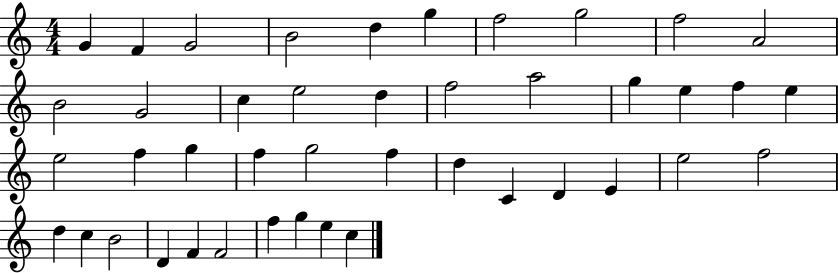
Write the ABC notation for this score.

X:1
T:
M:4/4
L:1/8
K:C
G2 F2 G4 | B4 d2 g2 | f4 g4 | f4 A4 |
B4 G4 | c2 e4 d2 | f4 a4 | g2 e2 f2 e2 |
e4 f2 g2 | f2 g4 f2 | d2 C2 D2 E2 | e4 f4 |
d2 c2 B4 | D2 F2 F4 | f2 g2 e2 c2 |]